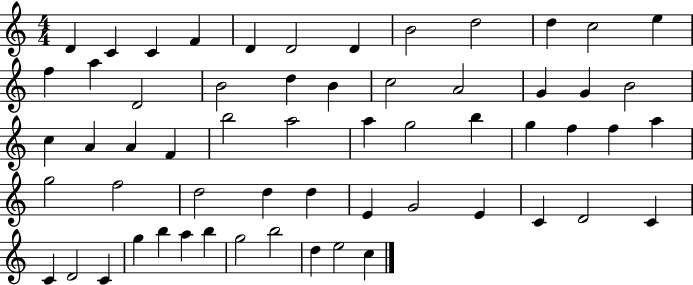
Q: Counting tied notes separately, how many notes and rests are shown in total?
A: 59